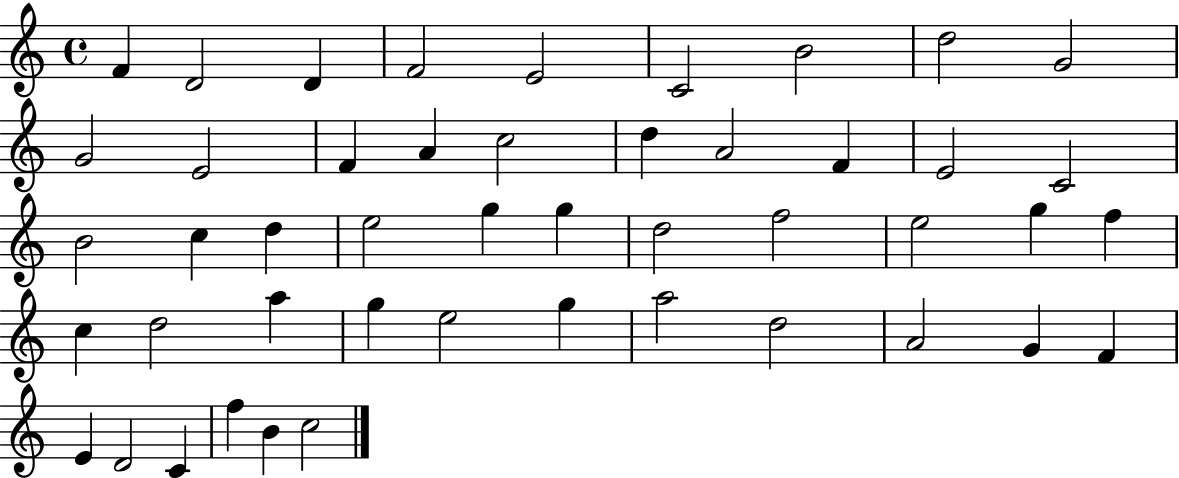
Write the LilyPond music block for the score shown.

{
  \clef treble
  \time 4/4
  \defaultTimeSignature
  \key c \major
  f'4 d'2 d'4 | f'2 e'2 | c'2 b'2 | d''2 g'2 | \break g'2 e'2 | f'4 a'4 c''2 | d''4 a'2 f'4 | e'2 c'2 | \break b'2 c''4 d''4 | e''2 g''4 g''4 | d''2 f''2 | e''2 g''4 f''4 | \break c''4 d''2 a''4 | g''4 e''2 g''4 | a''2 d''2 | a'2 g'4 f'4 | \break e'4 d'2 c'4 | f''4 b'4 c''2 | \bar "|."
}